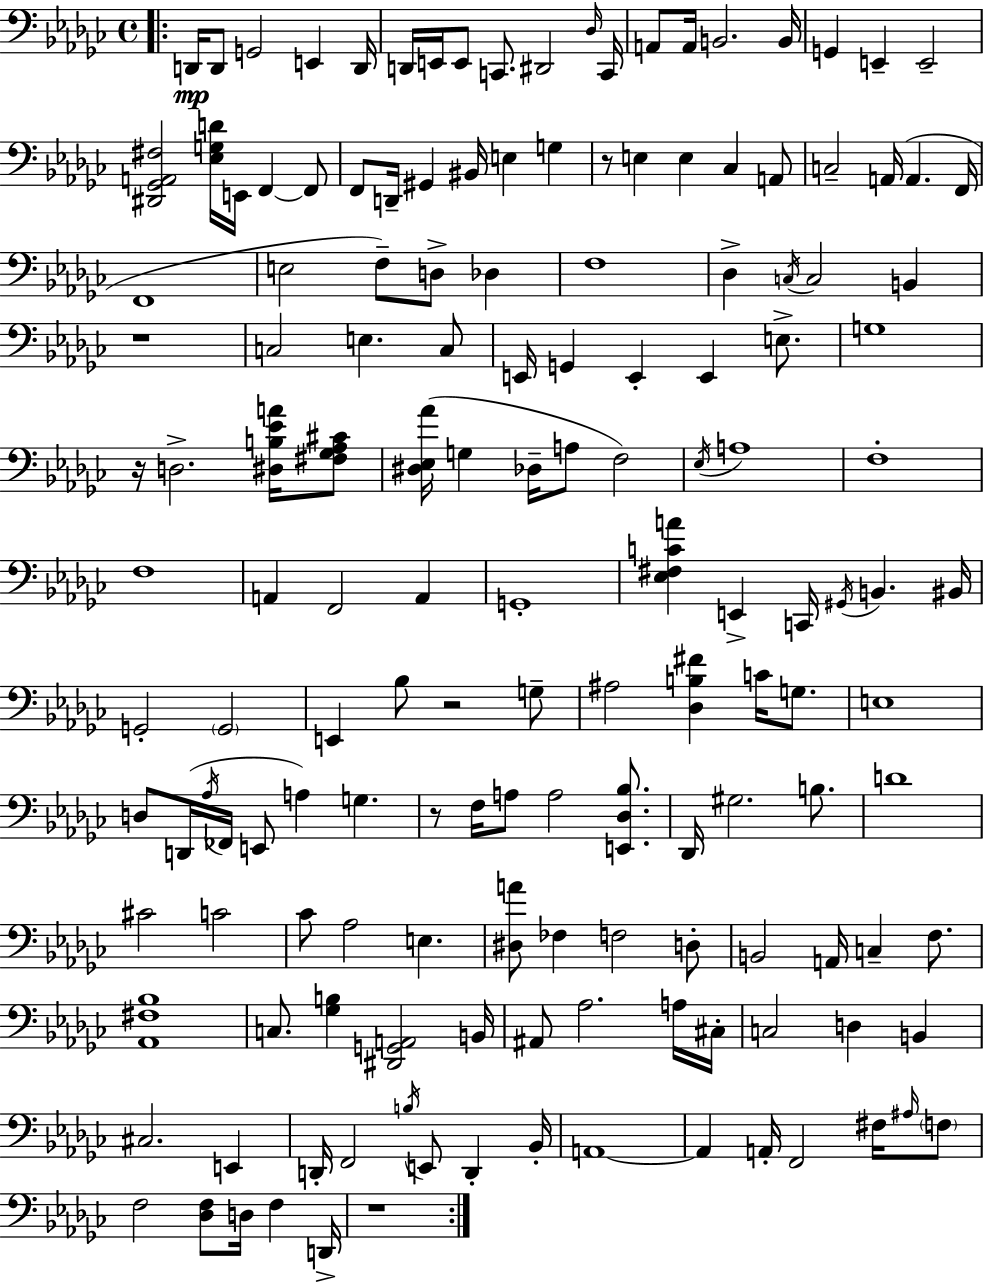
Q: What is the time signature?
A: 4/4